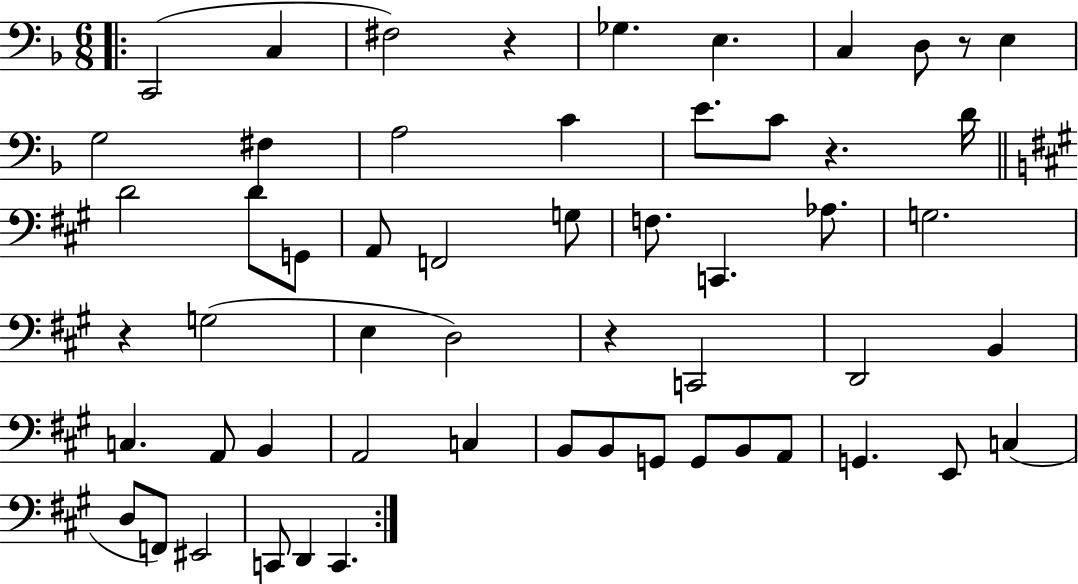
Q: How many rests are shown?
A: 5